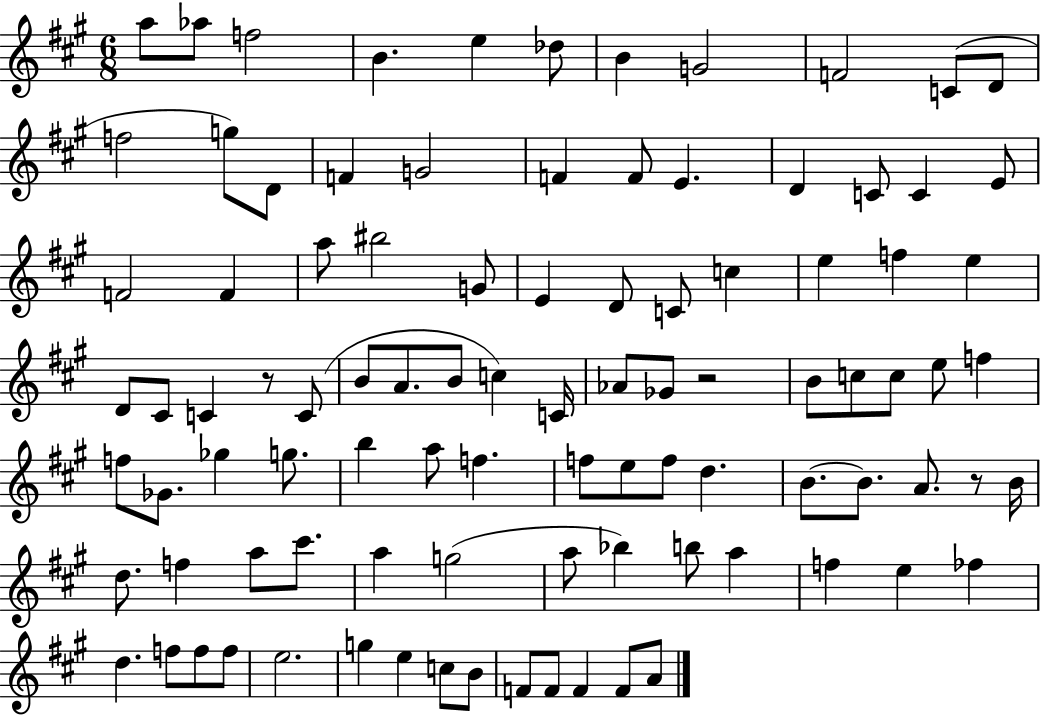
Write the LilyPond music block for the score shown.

{
  \clef treble
  \numericTimeSignature
  \time 6/8
  \key a \major
  a''8 aes''8 f''2 | b'4. e''4 des''8 | b'4 g'2 | f'2 c'8( d'8 | \break f''2 g''8) d'8 | f'4 g'2 | f'4 f'8 e'4. | d'4 c'8 c'4 e'8 | \break f'2 f'4 | a''8 bis''2 g'8 | e'4 d'8 c'8 c''4 | e''4 f''4 e''4 | \break d'8 cis'8 c'4 r8 c'8( | b'8 a'8. b'8 c''4) c'16 | aes'8 ges'8 r2 | b'8 c''8 c''8 e''8 f''4 | \break f''8 ges'8. ges''4 g''8. | b''4 a''8 f''4. | f''8 e''8 f''8 d''4. | b'8.~ b'8. a'8. r8 b'16 | \break d''8. f''4 a''8 cis'''8. | a''4 g''2( | a''8 bes''4) b''8 a''4 | f''4 e''4 fes''4 | \break d''4. f''8 f''8 f''8 | e''2. | g''4 e''4 c''8 b'8 | f'8 f'8 f'4 f'8 a'8 | \break \bar "|."
}